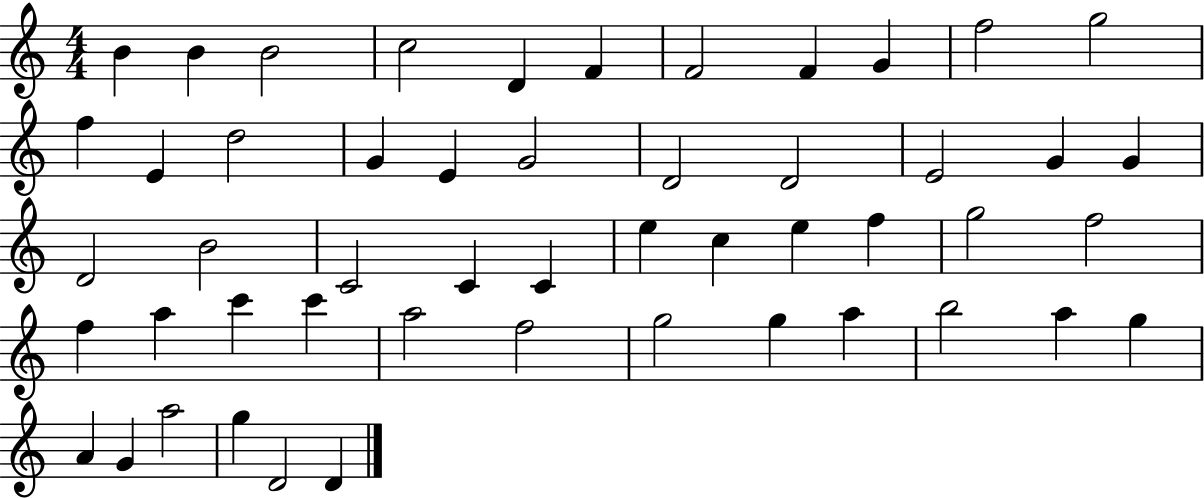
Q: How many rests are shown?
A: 0